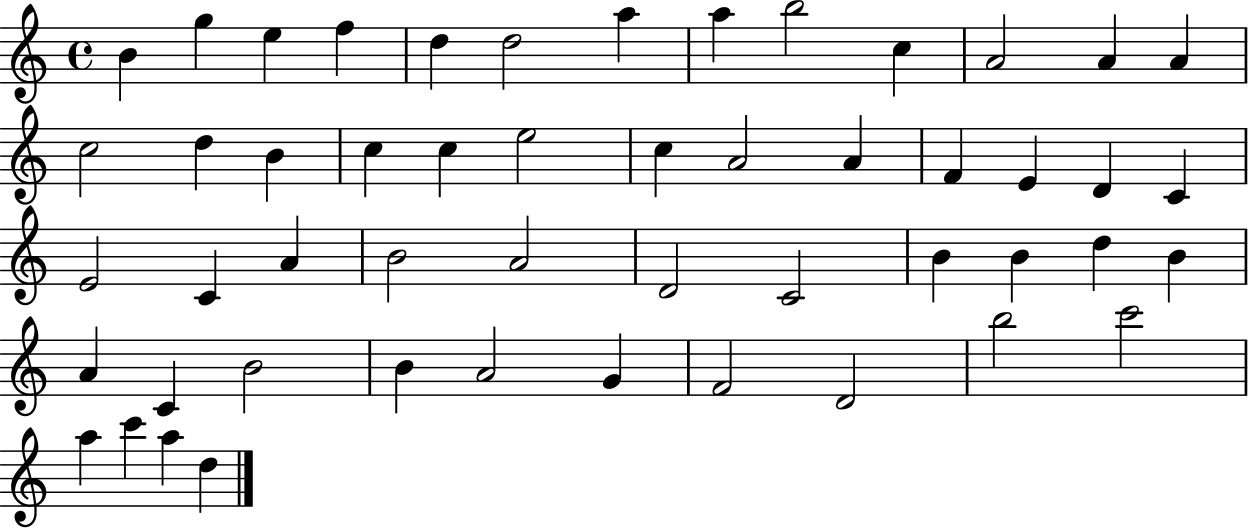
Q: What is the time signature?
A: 4/4